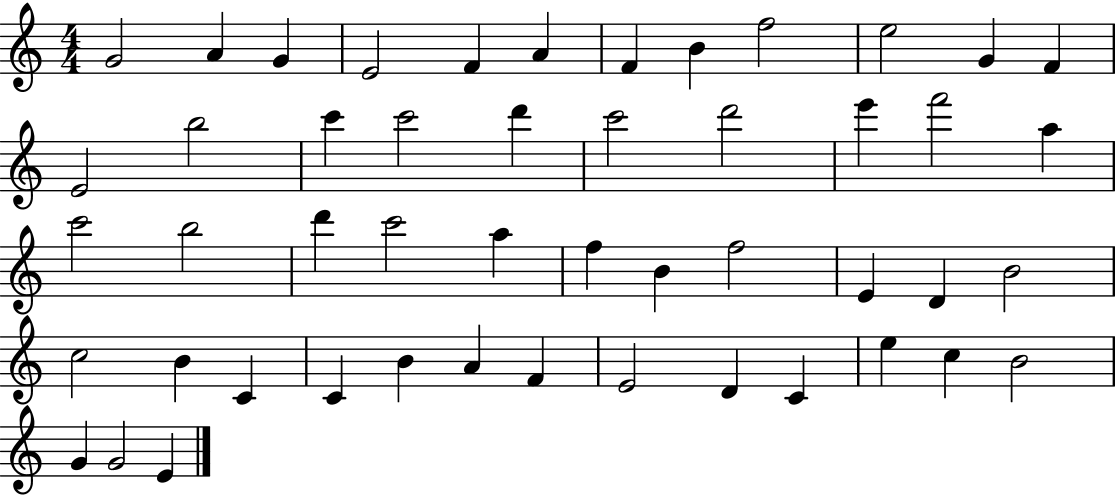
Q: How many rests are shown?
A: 0